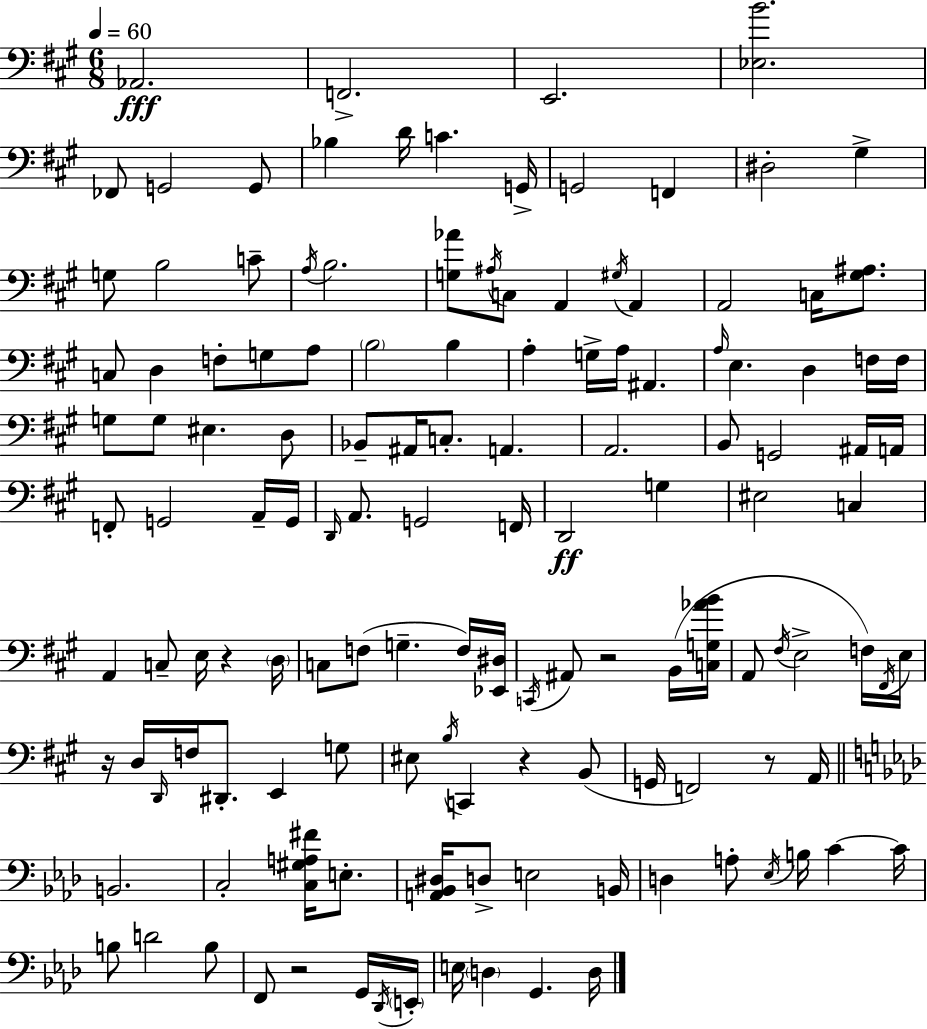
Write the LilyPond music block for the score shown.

{
  \clef bass
  \numericTimeSignature
  \time 6/8
  \key a \major
  \tempo 4 = 60
  aes,2.\fff | f,2.-> | e,2. | <ees b'>2. | \break fes,8 g,2 g,8 | bes4 d'16 c'4. g,16-> | g,2 f,4 | dis2-. gis4-> | \break g8 b2 c'8-- | \acciaccatura { a16 } b2. | <g aes'>8 \acciaccatura { ais16 } c8 a,4 \acciaccatura { gis16 } a,4 | a,2 c16 <gis ais>8. | \break c8 d4 f8-. g8 a8 | \parenthesize b2 b4 | a4-. g16-> a16 ais,4. | \grace { a16 } e4. d4 f16 f16 | \break g8 g8 eis4. d8 | bes,8-- ais,16 c8.-. a,4. | a,2. | b,8 g,2 ais,16 a,16 | \break f,8-. g,2 a,16-- g,16 | \grace { d,16 } a,8. g,2 f,16 | d,2\ff g4 | eis2 c4 | \break a,4 c8-- e16 r4 \parenthesize d16 | c8 f8( g4.-- f16) <ees, dis>16 | \acciaccatura { c,16 } ais,8 r2 b,16( <c g aes' b'>16 | a,8 \acciaccatura { fis16 } e2-> f16) \acciaccatura { fis,16 } e16 | \break r16 d16 \grace { d,16 } f16 dis,8.-. e,4 g8 | eis8 \acciaccatura { b16 } c,4 r4 b,8( | g,16 f,2) r8 a,16 | \bar "||" \break \key aes \major b,2. | c2-. <c gis a fis'>16 e8.-. | <a, bes, dis>16 d8-> e2 b,16 | d4 a8-. \acciaccatura { ees16 } b16 c'4~ c'16 | \break b8 d'2 b8 | f,8 r2 g,16 \acciaccatura { des,16 } \parenthesize e,16-. | e16 \parenthesize d4 g,4. d16 | \bar "|."
}